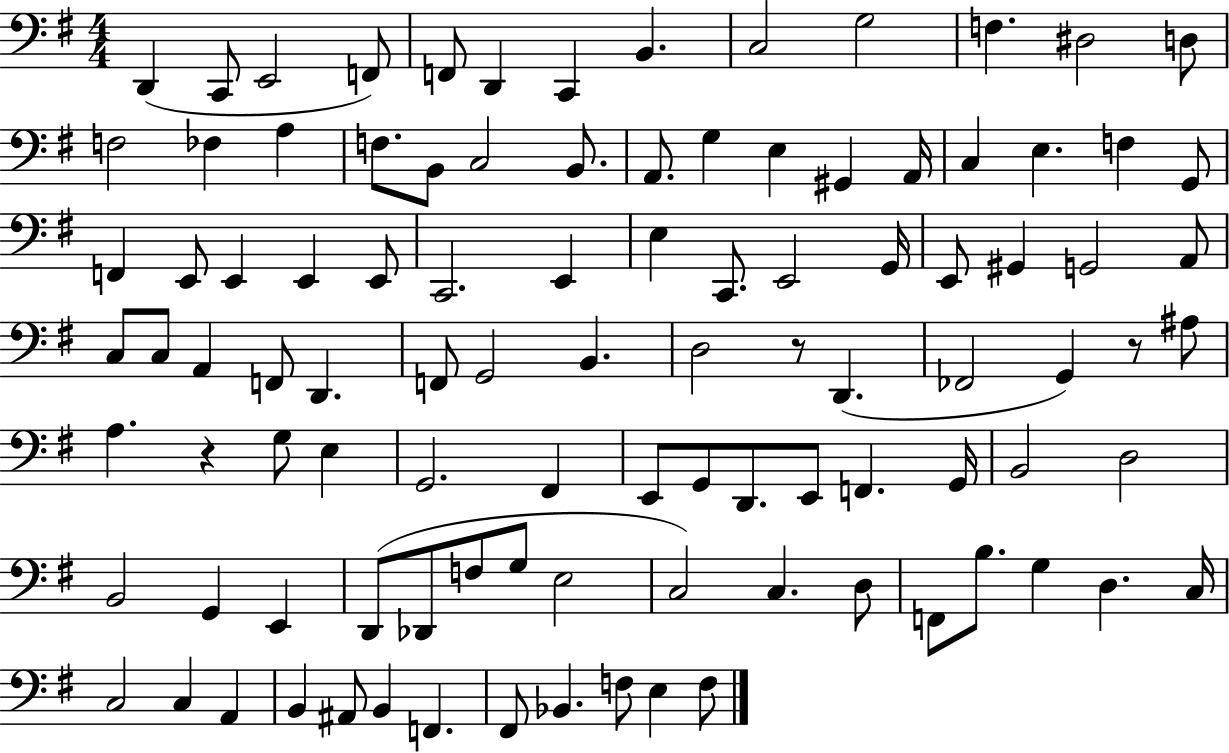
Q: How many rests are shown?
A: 3